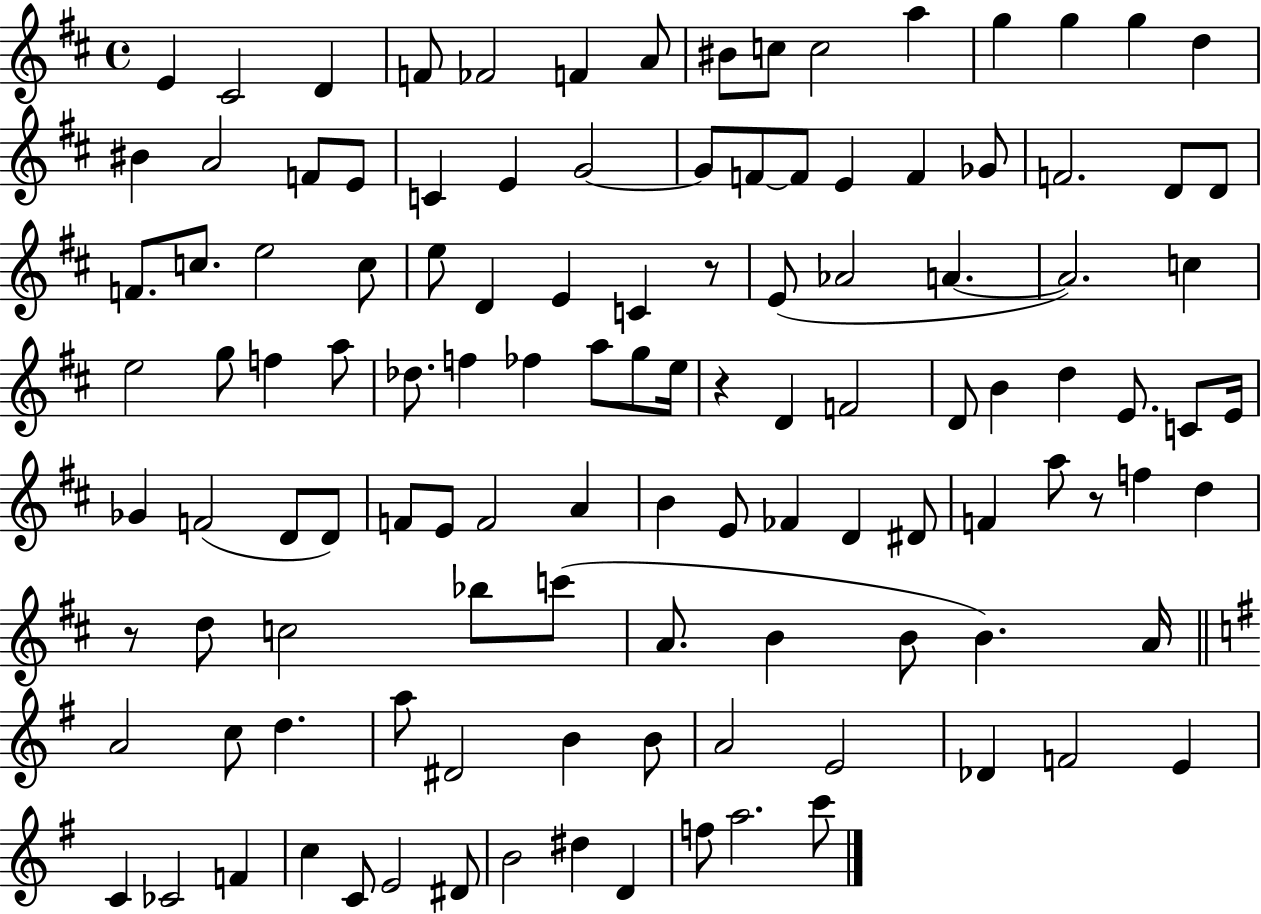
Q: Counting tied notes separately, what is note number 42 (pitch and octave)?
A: A4